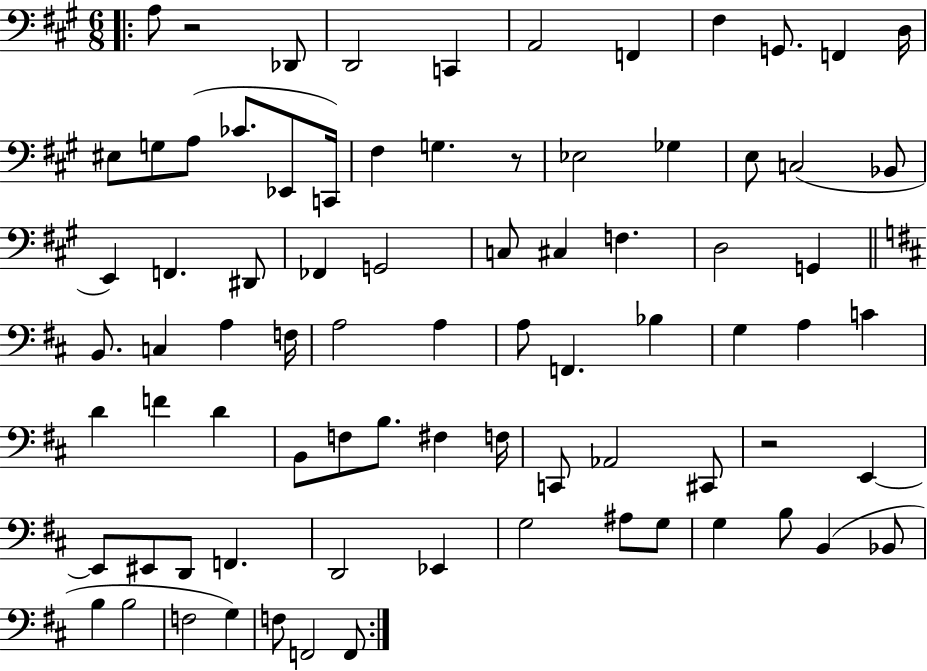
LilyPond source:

{
  \clef bass
  \numericTimeSignature
  \time 6/8
  \key a \major
  \repeat volta 2 { \bar ".|:" a8 r2 des,8 | d,2 c,4 | a,2 f,4 | fis4 g,8. f,4 d16 | \break eis8 g8 a8( ces'8. ees,8 c,16) | fis4 g4. r8 | ees2 ges4 | e8 c2( bes,8 | \break e,4) f,4. dis,8 | fes,4 g,2 | c8 cis4 f4. | d2 g,4 | \break \bar "||" \break \key b \minor b,8. c4 a4 f16 | a2 a4 | a8 f,4. bes4 | g4 a4 c'4 | \break d'4 f'4 d'4 | b,8 f8 b8. fis4 f16 | c,8 aes,2 cis,8 | r2 e,4~ | \break e,8 eis,8 d,8 f,4. | d,2 ees,4 | g2 ais8 g8 | g4 b8 b,4( bes,8 | \break b4 b2 | f2 g4) | f8 f,2 f,8 | }
}